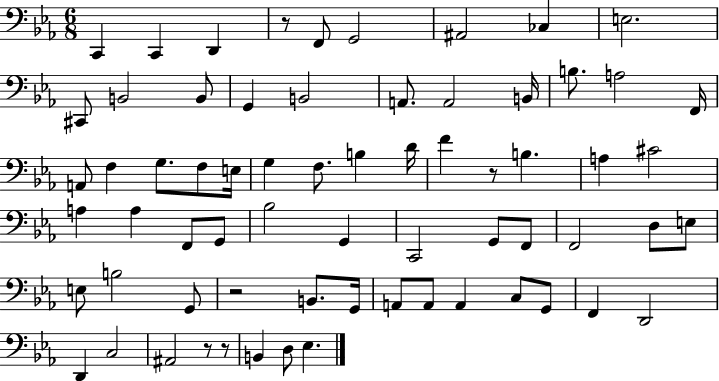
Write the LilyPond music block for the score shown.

{
  \clef bass
  \numericTimeSignature
  \time 6/8
  \key ees \major
  c,4 c,4 d,4 | r8 f,8 g,2 | ais,2 ces4 | e2. | \break cis,8 b,2 b,8 | g,4 b,2 | a,8. a,2 b,16 | b8. a2 f,16 | \break a,8 f4 g8. f8 e16 | g4 f8. b4 d'16 | f'4 r8 b4. | a4 cis'2 | \break a4 a4 f,8 g,8 | bes2 g,4 | c,2 g,8 f,8 | f,2 d8 e8 | \break e8 b2 g,8 | r2 b,8. g,16 | a,8 a,8 a,4 c8 g,8 | f,4 d,2 | \break d,4 c2 | ais,2 r8 r8 | b,4 d8 ees4. | \bar "|."
}